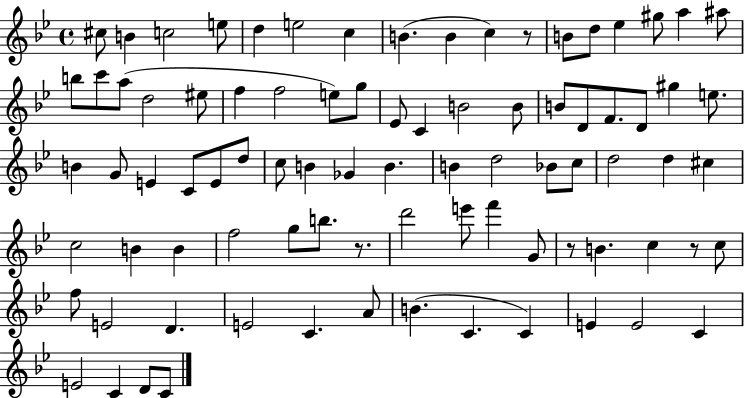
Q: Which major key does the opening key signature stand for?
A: Bb major